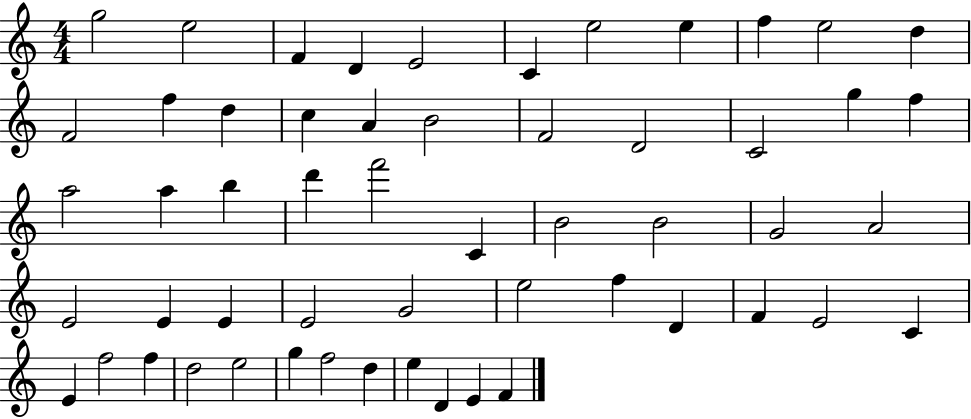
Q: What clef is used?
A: treble